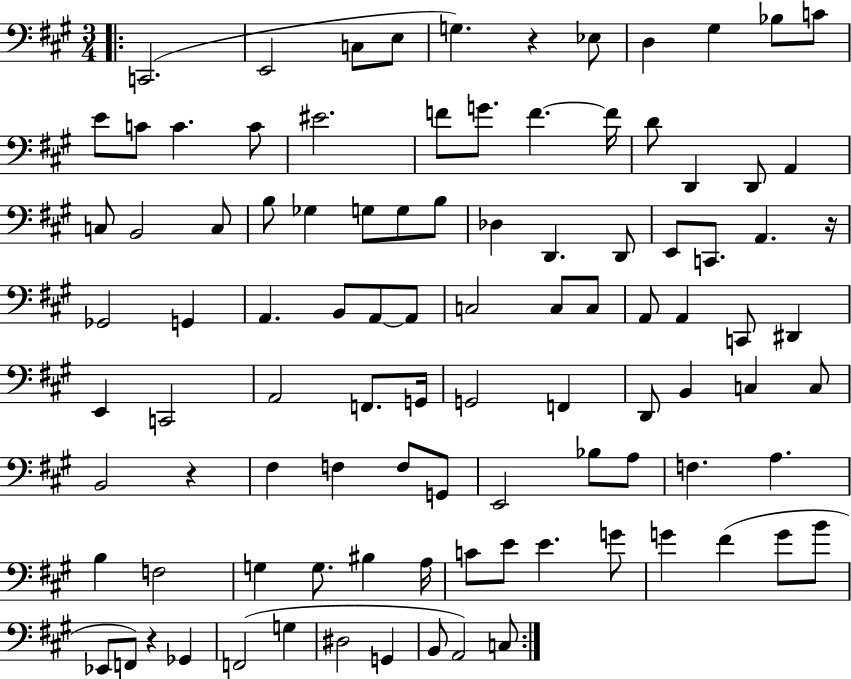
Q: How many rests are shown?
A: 4